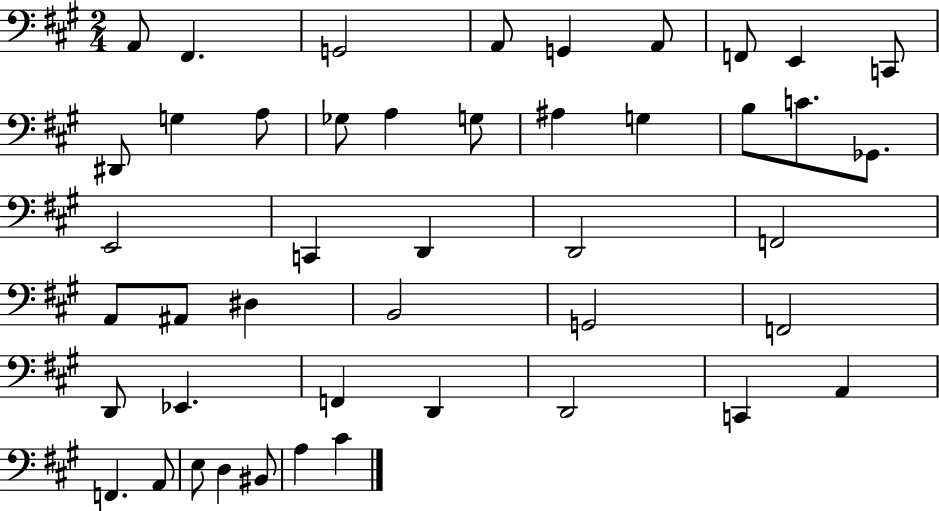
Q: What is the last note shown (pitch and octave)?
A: C#4